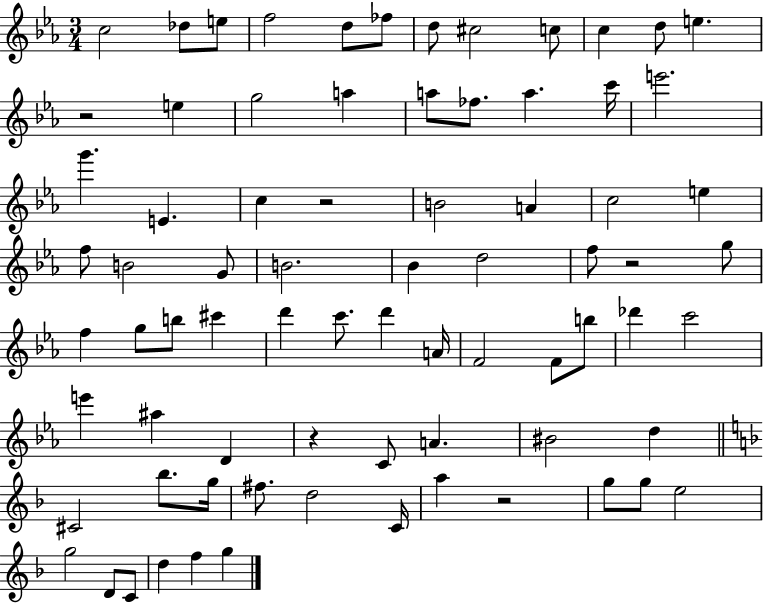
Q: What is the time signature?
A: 3/4